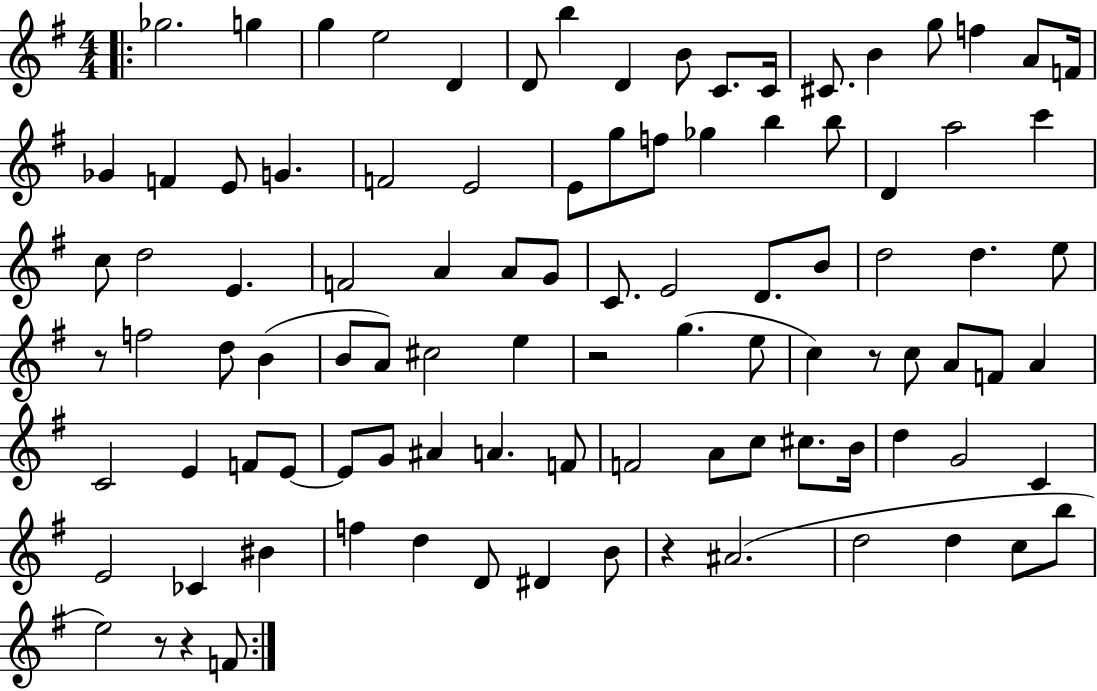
{
  \clef treble
  \numericTimeSignature
  \time 4/4
  \key g \major
  \repeat volta 2 { \bar ".|:" ges''2. g''4 | g''4 e''2 d'4 | d'8 b''4 d'4 b'8 c'8. c'16 | cis'8. b'4 g''8 f''4 a'8 f'16 | \break ges'4 f'4 e'8 g'4. | f'2 e'2 | e'8 g''8 f''8 ges''4 b''4 b''8 | d'4 a''2 c'''4 | \break c''8 d''2 e'4. | f'2 a'4 a'8 g'8 | c'8. e'2 d'8. b'8 | d''2 d''4. e''8 | \break r8 f''2 d''8 b'4( | b'8 a'8) cis''2 e''4 | r2 g''4.( e''8 | c''4) r8 c''8 a'8 f'8 a'4 | \break c'2 e'4 f'8 e'8~ | e'8 g'8 ais'4 a'4. f'8 | f'2 a'8 c''8 cis''8. b'16 | d''4 g'2 c'4 | \break e'2 ces'4 bis'4 | f''4 d''4 d'8 dis'4 b'8 | r4 ais'2.( | d''2 d''4 c''8 b''8 | \break e''2) r8 r4 f'8 | }
}